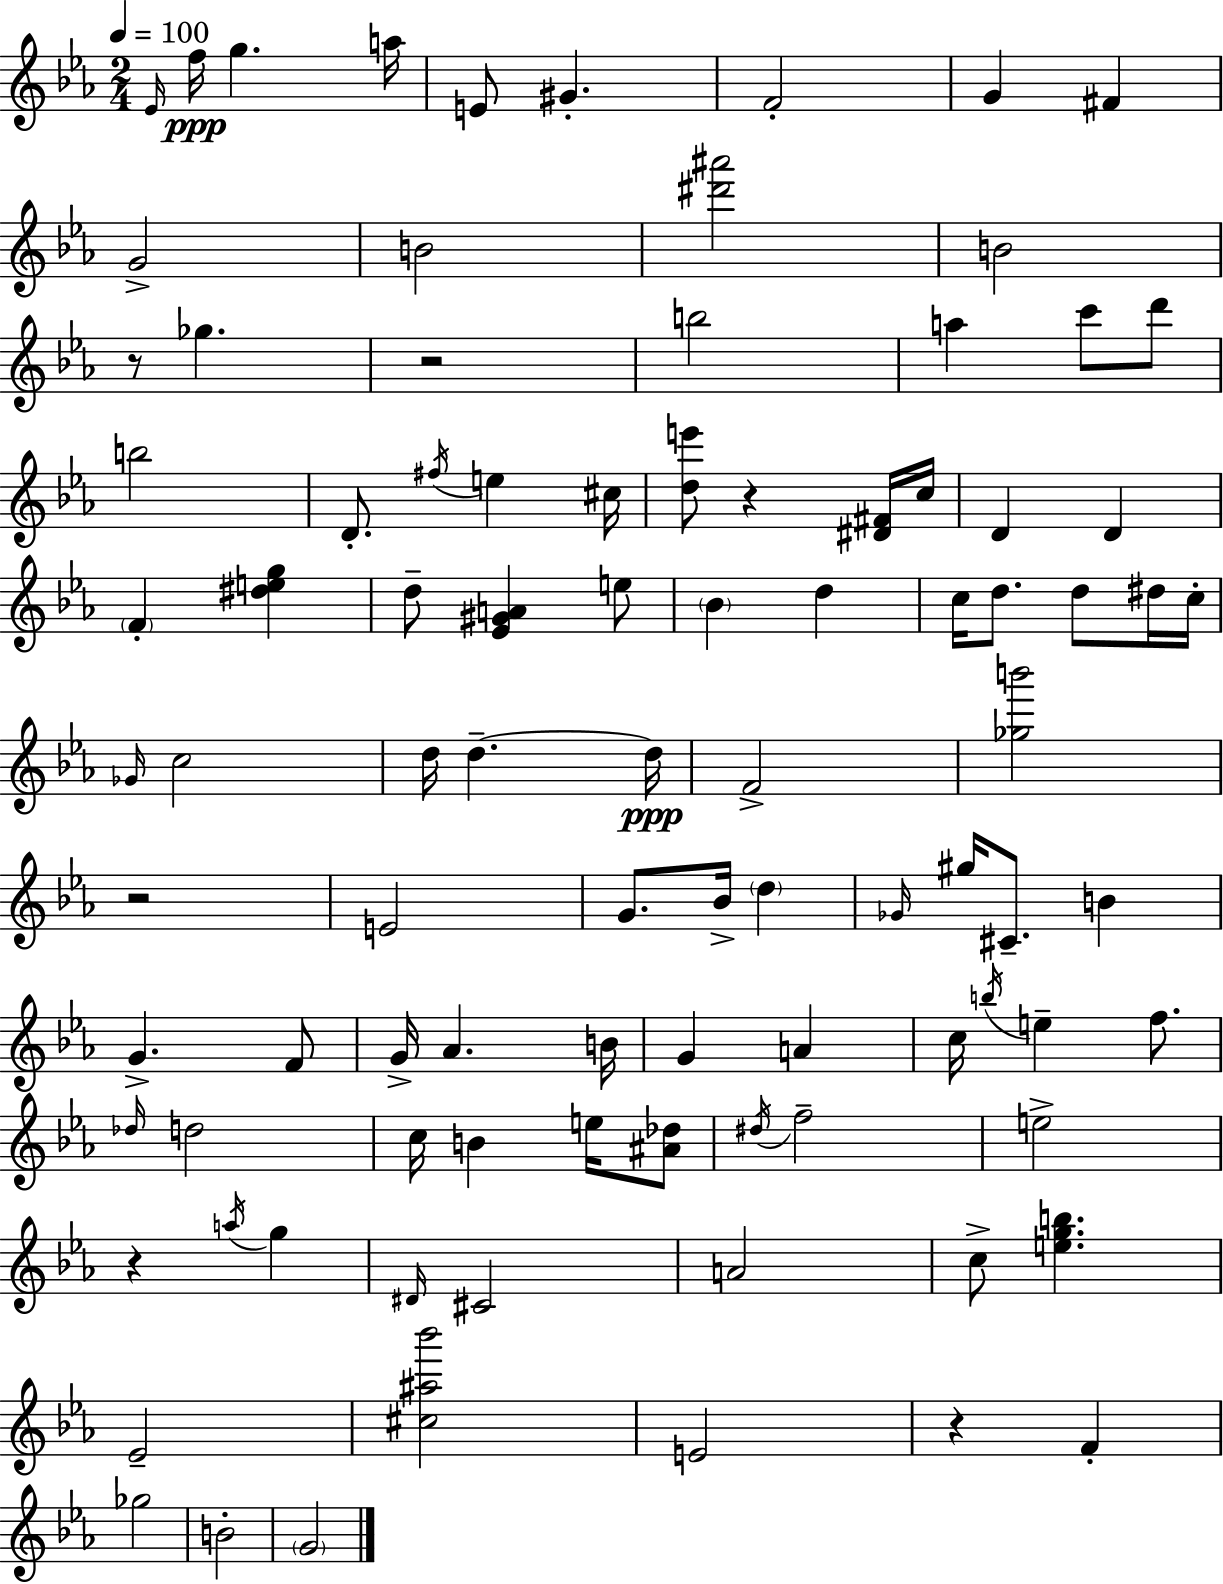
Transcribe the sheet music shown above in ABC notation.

X:1
T:
M:2/4
L:1/8
Q:1/4=100
K:Cm
{E/2} !ppp!f/2 g3 =a/2 | =E .^G3 | .F4 | G2 ^F2 |
!accent!G4 | =B4 | [^d'^a']4 | =B4 |
z _g3 | z4 | =b4 | =a2 c' d' |
=b4 | .D3/2 {/^f/2} =e2 ^c/2 | [d=e'] z2 [^D^F]/2 c/2 | D2 D2 |
.F2 [^d=eg]2 | !tenuto!d [E^G=A]2 =e | B2 d2 | c/2 d3/2 d ^d/2 .c/2 |
{_G/2} c4 | d/2 !tenuto!d3- !ppp!d/2 | !accent!F4 | [_g=b']4 |
z4 | =E4 | G3/2 !accent!B/2 d2 | {_G/2} ^g/2 !tenuto!^C3/2 =B2 |
!accent!G3 F | !accent!G/2 A3 =B/2 | G2 =A2 | c/2 {/=b/2} !tenuto!=e2 f3/2 |
{_d/2} =d4 | c/2 =B2 =e/2 [^A_d] | {/^d/2} !tenuto!f4 | !accent!=e4 |
z2 {/=a/2} g2 | {^D/2} ^C4 | =A4 | !accent!c [=eg=b]3 |
!tenuto!E4 | [^c^ab']4 | =E4 | z2 .F2 |
_g4 | .=B4 | G4 |]